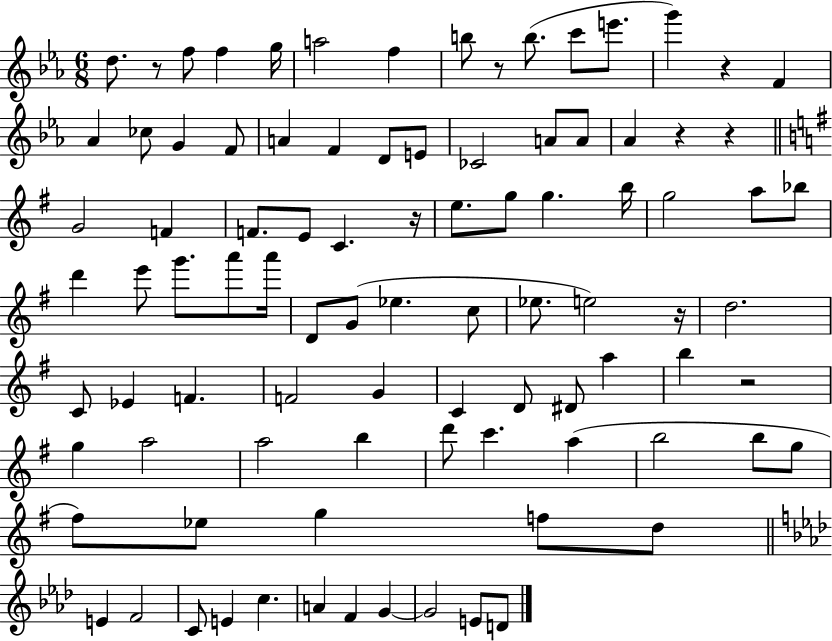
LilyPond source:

{
  \clef treble
  \numericTimeSignature
  \time 6/8
  \key ees \major
  d''8. r8 f''8 f''4 g''16 | a''2 f''4 | b''8 r8 b''8.( c'''8 e'''8. | g'''4) r4 f'4 | \break aes'4 ces''8 g'4 f'8 | a'4 f'4 d'8 e'8 | ces'2 a'8 a'8 | aes'4 r4 r4 | \break \bar "||" \break \key e \minor g'2 f'4 | f'8. e'8 c'4. r16 | e''8. g''8 g''4. b''16 | g''2 a''8 bes''8 | \break d'''4 e'''8 g'''8. a'''8 a'''16 | d'8 g'8( ees''4. c''8 | ees''8. e''2) r16 | d''2. | \break c'8 ees'4 f'4. | f'2 g'4 | c'4 d'8 dis'8 a''4 | b''4 r2 | \break g''4 a''2 | a''2 b''4 | d'''8 c'''4. a''4( | b''2 b''8 g''8 | \break fis''8) ees''8 g''4 f''8 d''8 | \bar "||" \break \key aes \major e'4 f'2 | c'8 e'4 c''4. | a'4 f'4 g'4~ | g'2 e'8 d'8 | \break \bar "|."
}